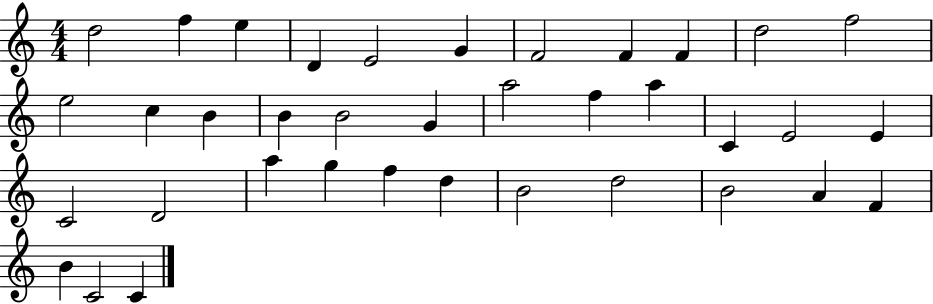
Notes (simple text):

D5/h F5/q E5/q D4/q E4/h G4/q F4/h F4/q F4/q D5/h F5/h E5/h C5/q B4/q B4/q B4/h G4/q A5/h F5/q A5/q C4/q E4/h E4/q C4/h D4/h A5/q G5/q F5/q D5/q B4/h D5/h B4/h A4/q F4/q B4/q C4/h C4/q